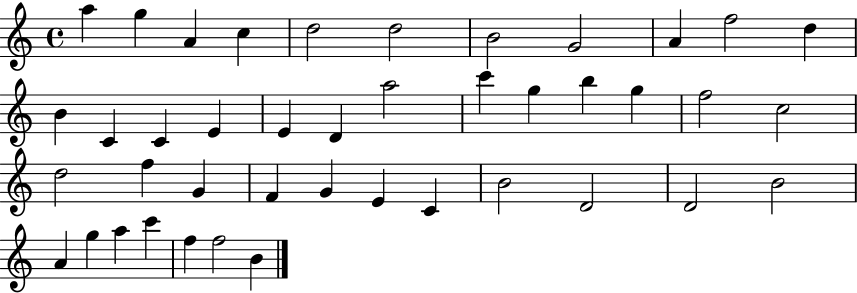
A5/q G5/q A4/q C5/q D5/h D5/h B4/h G4/h A4/q F5/h D5/q B4/q C4/q C4/q E4/q E4/q D4/q A5/h C6/q G5/q B5/q G5/q F5/h C5/h D5/h F5/q G4/q F4/q G4/q E4/q C4/q B4/h D4/h D4/h B4/h A4/q G5/q A5/q C6/q F5/q F5/h B4/q